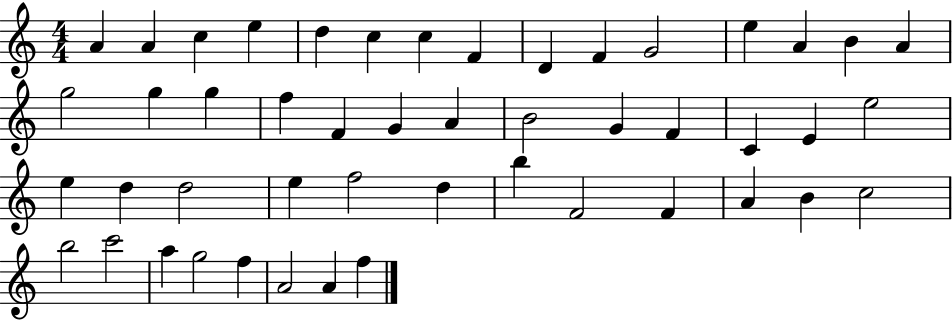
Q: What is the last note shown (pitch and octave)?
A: F5